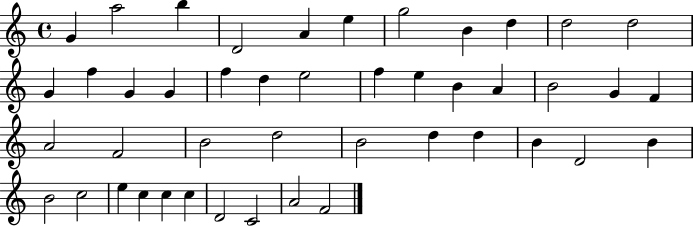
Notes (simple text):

G4/q A5/h B5/q D4/h A4/q E5/q G5/h B4/q D5/q D5/h D5/h G4/q F5/q G4/q G4/q F5/q D5/q E5/h F5/q E5/q B4/q A4/q B4/h G4/q F4/q A4/h F4/h B4/h D5/h B4/h D5/q D5/q B4/q D4/h B4/q B4/h C5/h E5/q C5/q C5/q C5/q D4/h C4/h A4/h F4/h